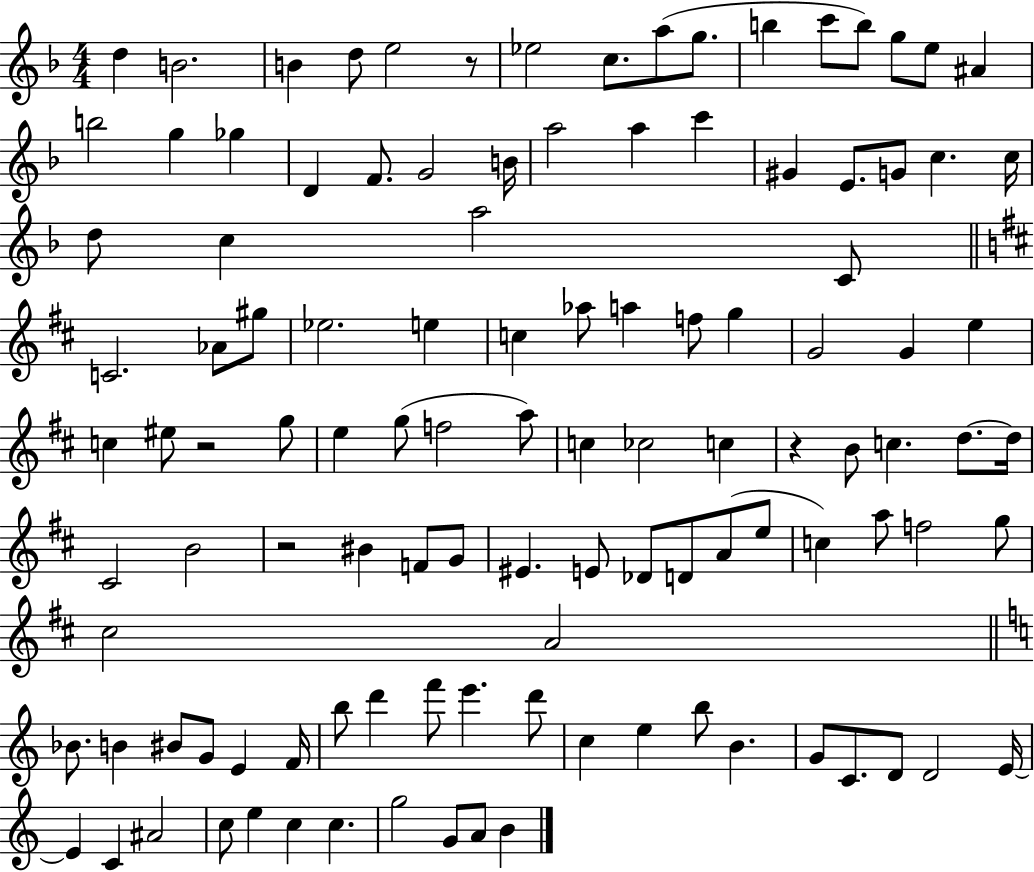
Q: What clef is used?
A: treble